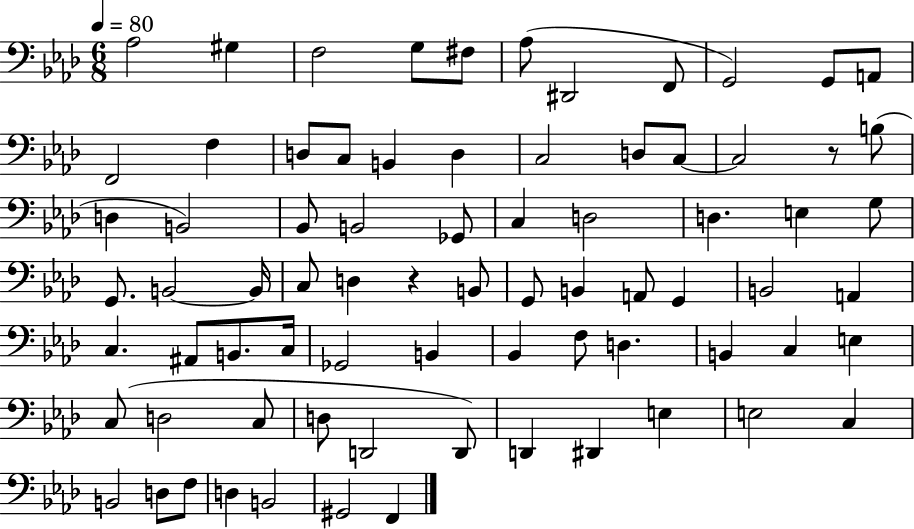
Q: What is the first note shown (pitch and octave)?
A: Ab3